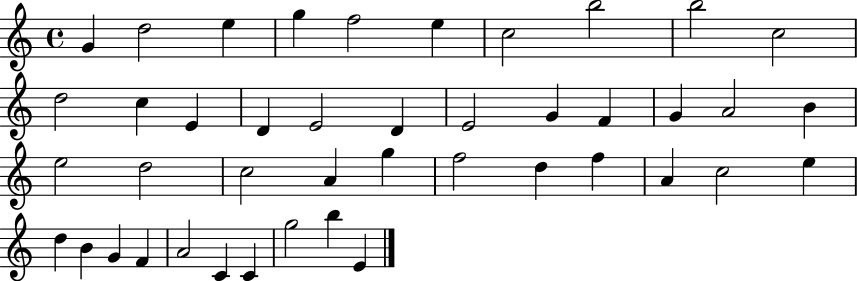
{
  \clef treble
  \time 4/4
  \defaultTimeSignature
  \key c \major
  g'4 d''2 e''4 | g''4 f''2 e''4 | c''2 b''2 | b''2 c''2 | \break d''2 c''4 e'4 | d'4 e'2 d'4 | e'2 g'4 f'4 | g'4 a'2 b'4 | \break e''2 d''2 | c''2 a'4 g''4 | f''2 d''4 f''4 | a'4 c''2 e''4 | \break d''4 b'4 g'4 f'4 | a'2 c'4 c'4 | g''2 b''4 e'4 | \bar "|."
}